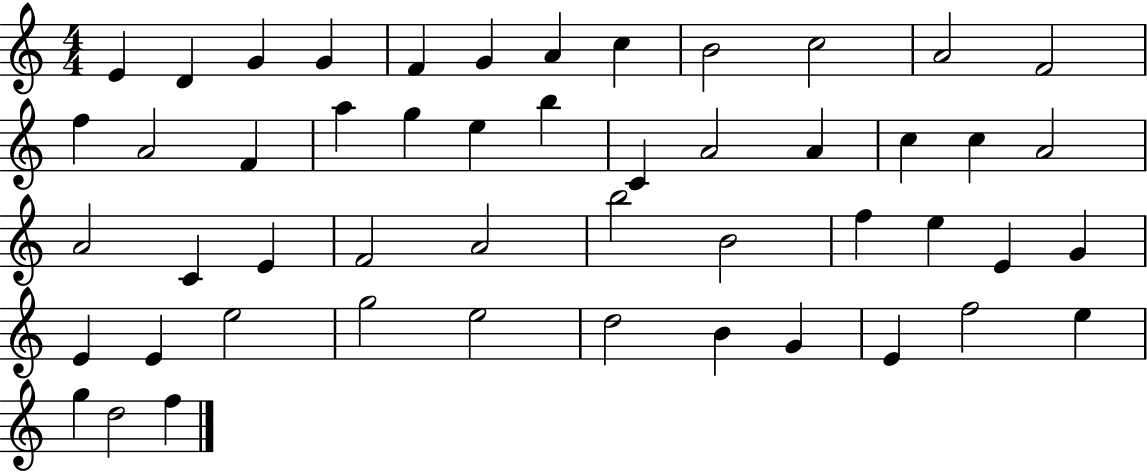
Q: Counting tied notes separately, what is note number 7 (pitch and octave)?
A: A4